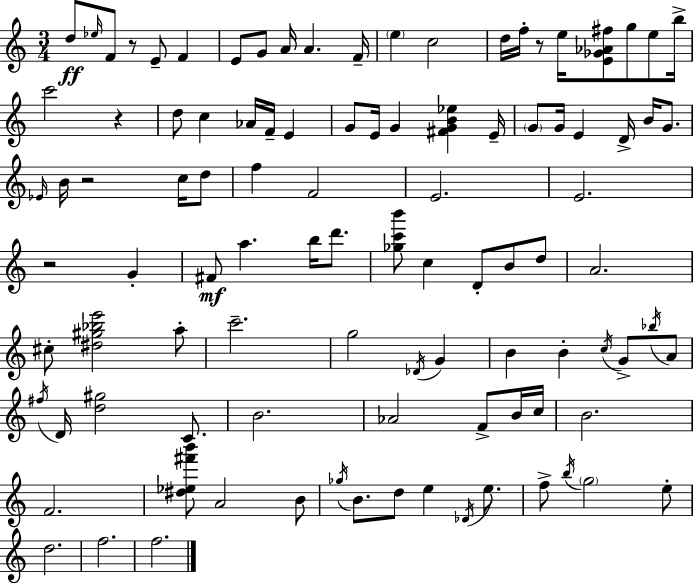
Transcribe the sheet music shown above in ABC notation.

X:1
T:
M:3/4
L:1/8
K:C
!ff!d {_e/2} F z !tenuto!=E F2 | E G A/2 A3 !tenuto!F/2 | e2 c4 | d/2 .f/2 z e/2 [E_G_A^f] =g e !accent!b/2 |
c'4 z2 | d c2 _A/2 !tenuto!F/2 E2 | G E/2 G2 [^FGB_e]2 !tenuto!=E/2 | G G/2 E2 !accent!D/2 B/2 G3/2 |
{_E/2} B/2 z4 c/2 d | f2 F4 | E6 | E6 |
z4 .G2 | !mf!^F a3 b/2 d'3/2 | [_gc'b'] c2 .D B d | A6 |
.^c [^d^g_be']4 .a | !tenuto!c'6 | g4 {/_D/2} G2 | B2 .B2 {/c/2} !accent!G {/_b/2} A |
{/^f/2} D/2 [d^g]4 C3/2 | B6 | _A4 !accent!F B/2 c/2 | B6 |
F6 | [^d_e^f'b'] A4 B | {/_g/2} B3/2 d e2 {/_D/2} e3/2 | !accent!f {/b/2} g4 .e |
d6 | f6 | f6 |]